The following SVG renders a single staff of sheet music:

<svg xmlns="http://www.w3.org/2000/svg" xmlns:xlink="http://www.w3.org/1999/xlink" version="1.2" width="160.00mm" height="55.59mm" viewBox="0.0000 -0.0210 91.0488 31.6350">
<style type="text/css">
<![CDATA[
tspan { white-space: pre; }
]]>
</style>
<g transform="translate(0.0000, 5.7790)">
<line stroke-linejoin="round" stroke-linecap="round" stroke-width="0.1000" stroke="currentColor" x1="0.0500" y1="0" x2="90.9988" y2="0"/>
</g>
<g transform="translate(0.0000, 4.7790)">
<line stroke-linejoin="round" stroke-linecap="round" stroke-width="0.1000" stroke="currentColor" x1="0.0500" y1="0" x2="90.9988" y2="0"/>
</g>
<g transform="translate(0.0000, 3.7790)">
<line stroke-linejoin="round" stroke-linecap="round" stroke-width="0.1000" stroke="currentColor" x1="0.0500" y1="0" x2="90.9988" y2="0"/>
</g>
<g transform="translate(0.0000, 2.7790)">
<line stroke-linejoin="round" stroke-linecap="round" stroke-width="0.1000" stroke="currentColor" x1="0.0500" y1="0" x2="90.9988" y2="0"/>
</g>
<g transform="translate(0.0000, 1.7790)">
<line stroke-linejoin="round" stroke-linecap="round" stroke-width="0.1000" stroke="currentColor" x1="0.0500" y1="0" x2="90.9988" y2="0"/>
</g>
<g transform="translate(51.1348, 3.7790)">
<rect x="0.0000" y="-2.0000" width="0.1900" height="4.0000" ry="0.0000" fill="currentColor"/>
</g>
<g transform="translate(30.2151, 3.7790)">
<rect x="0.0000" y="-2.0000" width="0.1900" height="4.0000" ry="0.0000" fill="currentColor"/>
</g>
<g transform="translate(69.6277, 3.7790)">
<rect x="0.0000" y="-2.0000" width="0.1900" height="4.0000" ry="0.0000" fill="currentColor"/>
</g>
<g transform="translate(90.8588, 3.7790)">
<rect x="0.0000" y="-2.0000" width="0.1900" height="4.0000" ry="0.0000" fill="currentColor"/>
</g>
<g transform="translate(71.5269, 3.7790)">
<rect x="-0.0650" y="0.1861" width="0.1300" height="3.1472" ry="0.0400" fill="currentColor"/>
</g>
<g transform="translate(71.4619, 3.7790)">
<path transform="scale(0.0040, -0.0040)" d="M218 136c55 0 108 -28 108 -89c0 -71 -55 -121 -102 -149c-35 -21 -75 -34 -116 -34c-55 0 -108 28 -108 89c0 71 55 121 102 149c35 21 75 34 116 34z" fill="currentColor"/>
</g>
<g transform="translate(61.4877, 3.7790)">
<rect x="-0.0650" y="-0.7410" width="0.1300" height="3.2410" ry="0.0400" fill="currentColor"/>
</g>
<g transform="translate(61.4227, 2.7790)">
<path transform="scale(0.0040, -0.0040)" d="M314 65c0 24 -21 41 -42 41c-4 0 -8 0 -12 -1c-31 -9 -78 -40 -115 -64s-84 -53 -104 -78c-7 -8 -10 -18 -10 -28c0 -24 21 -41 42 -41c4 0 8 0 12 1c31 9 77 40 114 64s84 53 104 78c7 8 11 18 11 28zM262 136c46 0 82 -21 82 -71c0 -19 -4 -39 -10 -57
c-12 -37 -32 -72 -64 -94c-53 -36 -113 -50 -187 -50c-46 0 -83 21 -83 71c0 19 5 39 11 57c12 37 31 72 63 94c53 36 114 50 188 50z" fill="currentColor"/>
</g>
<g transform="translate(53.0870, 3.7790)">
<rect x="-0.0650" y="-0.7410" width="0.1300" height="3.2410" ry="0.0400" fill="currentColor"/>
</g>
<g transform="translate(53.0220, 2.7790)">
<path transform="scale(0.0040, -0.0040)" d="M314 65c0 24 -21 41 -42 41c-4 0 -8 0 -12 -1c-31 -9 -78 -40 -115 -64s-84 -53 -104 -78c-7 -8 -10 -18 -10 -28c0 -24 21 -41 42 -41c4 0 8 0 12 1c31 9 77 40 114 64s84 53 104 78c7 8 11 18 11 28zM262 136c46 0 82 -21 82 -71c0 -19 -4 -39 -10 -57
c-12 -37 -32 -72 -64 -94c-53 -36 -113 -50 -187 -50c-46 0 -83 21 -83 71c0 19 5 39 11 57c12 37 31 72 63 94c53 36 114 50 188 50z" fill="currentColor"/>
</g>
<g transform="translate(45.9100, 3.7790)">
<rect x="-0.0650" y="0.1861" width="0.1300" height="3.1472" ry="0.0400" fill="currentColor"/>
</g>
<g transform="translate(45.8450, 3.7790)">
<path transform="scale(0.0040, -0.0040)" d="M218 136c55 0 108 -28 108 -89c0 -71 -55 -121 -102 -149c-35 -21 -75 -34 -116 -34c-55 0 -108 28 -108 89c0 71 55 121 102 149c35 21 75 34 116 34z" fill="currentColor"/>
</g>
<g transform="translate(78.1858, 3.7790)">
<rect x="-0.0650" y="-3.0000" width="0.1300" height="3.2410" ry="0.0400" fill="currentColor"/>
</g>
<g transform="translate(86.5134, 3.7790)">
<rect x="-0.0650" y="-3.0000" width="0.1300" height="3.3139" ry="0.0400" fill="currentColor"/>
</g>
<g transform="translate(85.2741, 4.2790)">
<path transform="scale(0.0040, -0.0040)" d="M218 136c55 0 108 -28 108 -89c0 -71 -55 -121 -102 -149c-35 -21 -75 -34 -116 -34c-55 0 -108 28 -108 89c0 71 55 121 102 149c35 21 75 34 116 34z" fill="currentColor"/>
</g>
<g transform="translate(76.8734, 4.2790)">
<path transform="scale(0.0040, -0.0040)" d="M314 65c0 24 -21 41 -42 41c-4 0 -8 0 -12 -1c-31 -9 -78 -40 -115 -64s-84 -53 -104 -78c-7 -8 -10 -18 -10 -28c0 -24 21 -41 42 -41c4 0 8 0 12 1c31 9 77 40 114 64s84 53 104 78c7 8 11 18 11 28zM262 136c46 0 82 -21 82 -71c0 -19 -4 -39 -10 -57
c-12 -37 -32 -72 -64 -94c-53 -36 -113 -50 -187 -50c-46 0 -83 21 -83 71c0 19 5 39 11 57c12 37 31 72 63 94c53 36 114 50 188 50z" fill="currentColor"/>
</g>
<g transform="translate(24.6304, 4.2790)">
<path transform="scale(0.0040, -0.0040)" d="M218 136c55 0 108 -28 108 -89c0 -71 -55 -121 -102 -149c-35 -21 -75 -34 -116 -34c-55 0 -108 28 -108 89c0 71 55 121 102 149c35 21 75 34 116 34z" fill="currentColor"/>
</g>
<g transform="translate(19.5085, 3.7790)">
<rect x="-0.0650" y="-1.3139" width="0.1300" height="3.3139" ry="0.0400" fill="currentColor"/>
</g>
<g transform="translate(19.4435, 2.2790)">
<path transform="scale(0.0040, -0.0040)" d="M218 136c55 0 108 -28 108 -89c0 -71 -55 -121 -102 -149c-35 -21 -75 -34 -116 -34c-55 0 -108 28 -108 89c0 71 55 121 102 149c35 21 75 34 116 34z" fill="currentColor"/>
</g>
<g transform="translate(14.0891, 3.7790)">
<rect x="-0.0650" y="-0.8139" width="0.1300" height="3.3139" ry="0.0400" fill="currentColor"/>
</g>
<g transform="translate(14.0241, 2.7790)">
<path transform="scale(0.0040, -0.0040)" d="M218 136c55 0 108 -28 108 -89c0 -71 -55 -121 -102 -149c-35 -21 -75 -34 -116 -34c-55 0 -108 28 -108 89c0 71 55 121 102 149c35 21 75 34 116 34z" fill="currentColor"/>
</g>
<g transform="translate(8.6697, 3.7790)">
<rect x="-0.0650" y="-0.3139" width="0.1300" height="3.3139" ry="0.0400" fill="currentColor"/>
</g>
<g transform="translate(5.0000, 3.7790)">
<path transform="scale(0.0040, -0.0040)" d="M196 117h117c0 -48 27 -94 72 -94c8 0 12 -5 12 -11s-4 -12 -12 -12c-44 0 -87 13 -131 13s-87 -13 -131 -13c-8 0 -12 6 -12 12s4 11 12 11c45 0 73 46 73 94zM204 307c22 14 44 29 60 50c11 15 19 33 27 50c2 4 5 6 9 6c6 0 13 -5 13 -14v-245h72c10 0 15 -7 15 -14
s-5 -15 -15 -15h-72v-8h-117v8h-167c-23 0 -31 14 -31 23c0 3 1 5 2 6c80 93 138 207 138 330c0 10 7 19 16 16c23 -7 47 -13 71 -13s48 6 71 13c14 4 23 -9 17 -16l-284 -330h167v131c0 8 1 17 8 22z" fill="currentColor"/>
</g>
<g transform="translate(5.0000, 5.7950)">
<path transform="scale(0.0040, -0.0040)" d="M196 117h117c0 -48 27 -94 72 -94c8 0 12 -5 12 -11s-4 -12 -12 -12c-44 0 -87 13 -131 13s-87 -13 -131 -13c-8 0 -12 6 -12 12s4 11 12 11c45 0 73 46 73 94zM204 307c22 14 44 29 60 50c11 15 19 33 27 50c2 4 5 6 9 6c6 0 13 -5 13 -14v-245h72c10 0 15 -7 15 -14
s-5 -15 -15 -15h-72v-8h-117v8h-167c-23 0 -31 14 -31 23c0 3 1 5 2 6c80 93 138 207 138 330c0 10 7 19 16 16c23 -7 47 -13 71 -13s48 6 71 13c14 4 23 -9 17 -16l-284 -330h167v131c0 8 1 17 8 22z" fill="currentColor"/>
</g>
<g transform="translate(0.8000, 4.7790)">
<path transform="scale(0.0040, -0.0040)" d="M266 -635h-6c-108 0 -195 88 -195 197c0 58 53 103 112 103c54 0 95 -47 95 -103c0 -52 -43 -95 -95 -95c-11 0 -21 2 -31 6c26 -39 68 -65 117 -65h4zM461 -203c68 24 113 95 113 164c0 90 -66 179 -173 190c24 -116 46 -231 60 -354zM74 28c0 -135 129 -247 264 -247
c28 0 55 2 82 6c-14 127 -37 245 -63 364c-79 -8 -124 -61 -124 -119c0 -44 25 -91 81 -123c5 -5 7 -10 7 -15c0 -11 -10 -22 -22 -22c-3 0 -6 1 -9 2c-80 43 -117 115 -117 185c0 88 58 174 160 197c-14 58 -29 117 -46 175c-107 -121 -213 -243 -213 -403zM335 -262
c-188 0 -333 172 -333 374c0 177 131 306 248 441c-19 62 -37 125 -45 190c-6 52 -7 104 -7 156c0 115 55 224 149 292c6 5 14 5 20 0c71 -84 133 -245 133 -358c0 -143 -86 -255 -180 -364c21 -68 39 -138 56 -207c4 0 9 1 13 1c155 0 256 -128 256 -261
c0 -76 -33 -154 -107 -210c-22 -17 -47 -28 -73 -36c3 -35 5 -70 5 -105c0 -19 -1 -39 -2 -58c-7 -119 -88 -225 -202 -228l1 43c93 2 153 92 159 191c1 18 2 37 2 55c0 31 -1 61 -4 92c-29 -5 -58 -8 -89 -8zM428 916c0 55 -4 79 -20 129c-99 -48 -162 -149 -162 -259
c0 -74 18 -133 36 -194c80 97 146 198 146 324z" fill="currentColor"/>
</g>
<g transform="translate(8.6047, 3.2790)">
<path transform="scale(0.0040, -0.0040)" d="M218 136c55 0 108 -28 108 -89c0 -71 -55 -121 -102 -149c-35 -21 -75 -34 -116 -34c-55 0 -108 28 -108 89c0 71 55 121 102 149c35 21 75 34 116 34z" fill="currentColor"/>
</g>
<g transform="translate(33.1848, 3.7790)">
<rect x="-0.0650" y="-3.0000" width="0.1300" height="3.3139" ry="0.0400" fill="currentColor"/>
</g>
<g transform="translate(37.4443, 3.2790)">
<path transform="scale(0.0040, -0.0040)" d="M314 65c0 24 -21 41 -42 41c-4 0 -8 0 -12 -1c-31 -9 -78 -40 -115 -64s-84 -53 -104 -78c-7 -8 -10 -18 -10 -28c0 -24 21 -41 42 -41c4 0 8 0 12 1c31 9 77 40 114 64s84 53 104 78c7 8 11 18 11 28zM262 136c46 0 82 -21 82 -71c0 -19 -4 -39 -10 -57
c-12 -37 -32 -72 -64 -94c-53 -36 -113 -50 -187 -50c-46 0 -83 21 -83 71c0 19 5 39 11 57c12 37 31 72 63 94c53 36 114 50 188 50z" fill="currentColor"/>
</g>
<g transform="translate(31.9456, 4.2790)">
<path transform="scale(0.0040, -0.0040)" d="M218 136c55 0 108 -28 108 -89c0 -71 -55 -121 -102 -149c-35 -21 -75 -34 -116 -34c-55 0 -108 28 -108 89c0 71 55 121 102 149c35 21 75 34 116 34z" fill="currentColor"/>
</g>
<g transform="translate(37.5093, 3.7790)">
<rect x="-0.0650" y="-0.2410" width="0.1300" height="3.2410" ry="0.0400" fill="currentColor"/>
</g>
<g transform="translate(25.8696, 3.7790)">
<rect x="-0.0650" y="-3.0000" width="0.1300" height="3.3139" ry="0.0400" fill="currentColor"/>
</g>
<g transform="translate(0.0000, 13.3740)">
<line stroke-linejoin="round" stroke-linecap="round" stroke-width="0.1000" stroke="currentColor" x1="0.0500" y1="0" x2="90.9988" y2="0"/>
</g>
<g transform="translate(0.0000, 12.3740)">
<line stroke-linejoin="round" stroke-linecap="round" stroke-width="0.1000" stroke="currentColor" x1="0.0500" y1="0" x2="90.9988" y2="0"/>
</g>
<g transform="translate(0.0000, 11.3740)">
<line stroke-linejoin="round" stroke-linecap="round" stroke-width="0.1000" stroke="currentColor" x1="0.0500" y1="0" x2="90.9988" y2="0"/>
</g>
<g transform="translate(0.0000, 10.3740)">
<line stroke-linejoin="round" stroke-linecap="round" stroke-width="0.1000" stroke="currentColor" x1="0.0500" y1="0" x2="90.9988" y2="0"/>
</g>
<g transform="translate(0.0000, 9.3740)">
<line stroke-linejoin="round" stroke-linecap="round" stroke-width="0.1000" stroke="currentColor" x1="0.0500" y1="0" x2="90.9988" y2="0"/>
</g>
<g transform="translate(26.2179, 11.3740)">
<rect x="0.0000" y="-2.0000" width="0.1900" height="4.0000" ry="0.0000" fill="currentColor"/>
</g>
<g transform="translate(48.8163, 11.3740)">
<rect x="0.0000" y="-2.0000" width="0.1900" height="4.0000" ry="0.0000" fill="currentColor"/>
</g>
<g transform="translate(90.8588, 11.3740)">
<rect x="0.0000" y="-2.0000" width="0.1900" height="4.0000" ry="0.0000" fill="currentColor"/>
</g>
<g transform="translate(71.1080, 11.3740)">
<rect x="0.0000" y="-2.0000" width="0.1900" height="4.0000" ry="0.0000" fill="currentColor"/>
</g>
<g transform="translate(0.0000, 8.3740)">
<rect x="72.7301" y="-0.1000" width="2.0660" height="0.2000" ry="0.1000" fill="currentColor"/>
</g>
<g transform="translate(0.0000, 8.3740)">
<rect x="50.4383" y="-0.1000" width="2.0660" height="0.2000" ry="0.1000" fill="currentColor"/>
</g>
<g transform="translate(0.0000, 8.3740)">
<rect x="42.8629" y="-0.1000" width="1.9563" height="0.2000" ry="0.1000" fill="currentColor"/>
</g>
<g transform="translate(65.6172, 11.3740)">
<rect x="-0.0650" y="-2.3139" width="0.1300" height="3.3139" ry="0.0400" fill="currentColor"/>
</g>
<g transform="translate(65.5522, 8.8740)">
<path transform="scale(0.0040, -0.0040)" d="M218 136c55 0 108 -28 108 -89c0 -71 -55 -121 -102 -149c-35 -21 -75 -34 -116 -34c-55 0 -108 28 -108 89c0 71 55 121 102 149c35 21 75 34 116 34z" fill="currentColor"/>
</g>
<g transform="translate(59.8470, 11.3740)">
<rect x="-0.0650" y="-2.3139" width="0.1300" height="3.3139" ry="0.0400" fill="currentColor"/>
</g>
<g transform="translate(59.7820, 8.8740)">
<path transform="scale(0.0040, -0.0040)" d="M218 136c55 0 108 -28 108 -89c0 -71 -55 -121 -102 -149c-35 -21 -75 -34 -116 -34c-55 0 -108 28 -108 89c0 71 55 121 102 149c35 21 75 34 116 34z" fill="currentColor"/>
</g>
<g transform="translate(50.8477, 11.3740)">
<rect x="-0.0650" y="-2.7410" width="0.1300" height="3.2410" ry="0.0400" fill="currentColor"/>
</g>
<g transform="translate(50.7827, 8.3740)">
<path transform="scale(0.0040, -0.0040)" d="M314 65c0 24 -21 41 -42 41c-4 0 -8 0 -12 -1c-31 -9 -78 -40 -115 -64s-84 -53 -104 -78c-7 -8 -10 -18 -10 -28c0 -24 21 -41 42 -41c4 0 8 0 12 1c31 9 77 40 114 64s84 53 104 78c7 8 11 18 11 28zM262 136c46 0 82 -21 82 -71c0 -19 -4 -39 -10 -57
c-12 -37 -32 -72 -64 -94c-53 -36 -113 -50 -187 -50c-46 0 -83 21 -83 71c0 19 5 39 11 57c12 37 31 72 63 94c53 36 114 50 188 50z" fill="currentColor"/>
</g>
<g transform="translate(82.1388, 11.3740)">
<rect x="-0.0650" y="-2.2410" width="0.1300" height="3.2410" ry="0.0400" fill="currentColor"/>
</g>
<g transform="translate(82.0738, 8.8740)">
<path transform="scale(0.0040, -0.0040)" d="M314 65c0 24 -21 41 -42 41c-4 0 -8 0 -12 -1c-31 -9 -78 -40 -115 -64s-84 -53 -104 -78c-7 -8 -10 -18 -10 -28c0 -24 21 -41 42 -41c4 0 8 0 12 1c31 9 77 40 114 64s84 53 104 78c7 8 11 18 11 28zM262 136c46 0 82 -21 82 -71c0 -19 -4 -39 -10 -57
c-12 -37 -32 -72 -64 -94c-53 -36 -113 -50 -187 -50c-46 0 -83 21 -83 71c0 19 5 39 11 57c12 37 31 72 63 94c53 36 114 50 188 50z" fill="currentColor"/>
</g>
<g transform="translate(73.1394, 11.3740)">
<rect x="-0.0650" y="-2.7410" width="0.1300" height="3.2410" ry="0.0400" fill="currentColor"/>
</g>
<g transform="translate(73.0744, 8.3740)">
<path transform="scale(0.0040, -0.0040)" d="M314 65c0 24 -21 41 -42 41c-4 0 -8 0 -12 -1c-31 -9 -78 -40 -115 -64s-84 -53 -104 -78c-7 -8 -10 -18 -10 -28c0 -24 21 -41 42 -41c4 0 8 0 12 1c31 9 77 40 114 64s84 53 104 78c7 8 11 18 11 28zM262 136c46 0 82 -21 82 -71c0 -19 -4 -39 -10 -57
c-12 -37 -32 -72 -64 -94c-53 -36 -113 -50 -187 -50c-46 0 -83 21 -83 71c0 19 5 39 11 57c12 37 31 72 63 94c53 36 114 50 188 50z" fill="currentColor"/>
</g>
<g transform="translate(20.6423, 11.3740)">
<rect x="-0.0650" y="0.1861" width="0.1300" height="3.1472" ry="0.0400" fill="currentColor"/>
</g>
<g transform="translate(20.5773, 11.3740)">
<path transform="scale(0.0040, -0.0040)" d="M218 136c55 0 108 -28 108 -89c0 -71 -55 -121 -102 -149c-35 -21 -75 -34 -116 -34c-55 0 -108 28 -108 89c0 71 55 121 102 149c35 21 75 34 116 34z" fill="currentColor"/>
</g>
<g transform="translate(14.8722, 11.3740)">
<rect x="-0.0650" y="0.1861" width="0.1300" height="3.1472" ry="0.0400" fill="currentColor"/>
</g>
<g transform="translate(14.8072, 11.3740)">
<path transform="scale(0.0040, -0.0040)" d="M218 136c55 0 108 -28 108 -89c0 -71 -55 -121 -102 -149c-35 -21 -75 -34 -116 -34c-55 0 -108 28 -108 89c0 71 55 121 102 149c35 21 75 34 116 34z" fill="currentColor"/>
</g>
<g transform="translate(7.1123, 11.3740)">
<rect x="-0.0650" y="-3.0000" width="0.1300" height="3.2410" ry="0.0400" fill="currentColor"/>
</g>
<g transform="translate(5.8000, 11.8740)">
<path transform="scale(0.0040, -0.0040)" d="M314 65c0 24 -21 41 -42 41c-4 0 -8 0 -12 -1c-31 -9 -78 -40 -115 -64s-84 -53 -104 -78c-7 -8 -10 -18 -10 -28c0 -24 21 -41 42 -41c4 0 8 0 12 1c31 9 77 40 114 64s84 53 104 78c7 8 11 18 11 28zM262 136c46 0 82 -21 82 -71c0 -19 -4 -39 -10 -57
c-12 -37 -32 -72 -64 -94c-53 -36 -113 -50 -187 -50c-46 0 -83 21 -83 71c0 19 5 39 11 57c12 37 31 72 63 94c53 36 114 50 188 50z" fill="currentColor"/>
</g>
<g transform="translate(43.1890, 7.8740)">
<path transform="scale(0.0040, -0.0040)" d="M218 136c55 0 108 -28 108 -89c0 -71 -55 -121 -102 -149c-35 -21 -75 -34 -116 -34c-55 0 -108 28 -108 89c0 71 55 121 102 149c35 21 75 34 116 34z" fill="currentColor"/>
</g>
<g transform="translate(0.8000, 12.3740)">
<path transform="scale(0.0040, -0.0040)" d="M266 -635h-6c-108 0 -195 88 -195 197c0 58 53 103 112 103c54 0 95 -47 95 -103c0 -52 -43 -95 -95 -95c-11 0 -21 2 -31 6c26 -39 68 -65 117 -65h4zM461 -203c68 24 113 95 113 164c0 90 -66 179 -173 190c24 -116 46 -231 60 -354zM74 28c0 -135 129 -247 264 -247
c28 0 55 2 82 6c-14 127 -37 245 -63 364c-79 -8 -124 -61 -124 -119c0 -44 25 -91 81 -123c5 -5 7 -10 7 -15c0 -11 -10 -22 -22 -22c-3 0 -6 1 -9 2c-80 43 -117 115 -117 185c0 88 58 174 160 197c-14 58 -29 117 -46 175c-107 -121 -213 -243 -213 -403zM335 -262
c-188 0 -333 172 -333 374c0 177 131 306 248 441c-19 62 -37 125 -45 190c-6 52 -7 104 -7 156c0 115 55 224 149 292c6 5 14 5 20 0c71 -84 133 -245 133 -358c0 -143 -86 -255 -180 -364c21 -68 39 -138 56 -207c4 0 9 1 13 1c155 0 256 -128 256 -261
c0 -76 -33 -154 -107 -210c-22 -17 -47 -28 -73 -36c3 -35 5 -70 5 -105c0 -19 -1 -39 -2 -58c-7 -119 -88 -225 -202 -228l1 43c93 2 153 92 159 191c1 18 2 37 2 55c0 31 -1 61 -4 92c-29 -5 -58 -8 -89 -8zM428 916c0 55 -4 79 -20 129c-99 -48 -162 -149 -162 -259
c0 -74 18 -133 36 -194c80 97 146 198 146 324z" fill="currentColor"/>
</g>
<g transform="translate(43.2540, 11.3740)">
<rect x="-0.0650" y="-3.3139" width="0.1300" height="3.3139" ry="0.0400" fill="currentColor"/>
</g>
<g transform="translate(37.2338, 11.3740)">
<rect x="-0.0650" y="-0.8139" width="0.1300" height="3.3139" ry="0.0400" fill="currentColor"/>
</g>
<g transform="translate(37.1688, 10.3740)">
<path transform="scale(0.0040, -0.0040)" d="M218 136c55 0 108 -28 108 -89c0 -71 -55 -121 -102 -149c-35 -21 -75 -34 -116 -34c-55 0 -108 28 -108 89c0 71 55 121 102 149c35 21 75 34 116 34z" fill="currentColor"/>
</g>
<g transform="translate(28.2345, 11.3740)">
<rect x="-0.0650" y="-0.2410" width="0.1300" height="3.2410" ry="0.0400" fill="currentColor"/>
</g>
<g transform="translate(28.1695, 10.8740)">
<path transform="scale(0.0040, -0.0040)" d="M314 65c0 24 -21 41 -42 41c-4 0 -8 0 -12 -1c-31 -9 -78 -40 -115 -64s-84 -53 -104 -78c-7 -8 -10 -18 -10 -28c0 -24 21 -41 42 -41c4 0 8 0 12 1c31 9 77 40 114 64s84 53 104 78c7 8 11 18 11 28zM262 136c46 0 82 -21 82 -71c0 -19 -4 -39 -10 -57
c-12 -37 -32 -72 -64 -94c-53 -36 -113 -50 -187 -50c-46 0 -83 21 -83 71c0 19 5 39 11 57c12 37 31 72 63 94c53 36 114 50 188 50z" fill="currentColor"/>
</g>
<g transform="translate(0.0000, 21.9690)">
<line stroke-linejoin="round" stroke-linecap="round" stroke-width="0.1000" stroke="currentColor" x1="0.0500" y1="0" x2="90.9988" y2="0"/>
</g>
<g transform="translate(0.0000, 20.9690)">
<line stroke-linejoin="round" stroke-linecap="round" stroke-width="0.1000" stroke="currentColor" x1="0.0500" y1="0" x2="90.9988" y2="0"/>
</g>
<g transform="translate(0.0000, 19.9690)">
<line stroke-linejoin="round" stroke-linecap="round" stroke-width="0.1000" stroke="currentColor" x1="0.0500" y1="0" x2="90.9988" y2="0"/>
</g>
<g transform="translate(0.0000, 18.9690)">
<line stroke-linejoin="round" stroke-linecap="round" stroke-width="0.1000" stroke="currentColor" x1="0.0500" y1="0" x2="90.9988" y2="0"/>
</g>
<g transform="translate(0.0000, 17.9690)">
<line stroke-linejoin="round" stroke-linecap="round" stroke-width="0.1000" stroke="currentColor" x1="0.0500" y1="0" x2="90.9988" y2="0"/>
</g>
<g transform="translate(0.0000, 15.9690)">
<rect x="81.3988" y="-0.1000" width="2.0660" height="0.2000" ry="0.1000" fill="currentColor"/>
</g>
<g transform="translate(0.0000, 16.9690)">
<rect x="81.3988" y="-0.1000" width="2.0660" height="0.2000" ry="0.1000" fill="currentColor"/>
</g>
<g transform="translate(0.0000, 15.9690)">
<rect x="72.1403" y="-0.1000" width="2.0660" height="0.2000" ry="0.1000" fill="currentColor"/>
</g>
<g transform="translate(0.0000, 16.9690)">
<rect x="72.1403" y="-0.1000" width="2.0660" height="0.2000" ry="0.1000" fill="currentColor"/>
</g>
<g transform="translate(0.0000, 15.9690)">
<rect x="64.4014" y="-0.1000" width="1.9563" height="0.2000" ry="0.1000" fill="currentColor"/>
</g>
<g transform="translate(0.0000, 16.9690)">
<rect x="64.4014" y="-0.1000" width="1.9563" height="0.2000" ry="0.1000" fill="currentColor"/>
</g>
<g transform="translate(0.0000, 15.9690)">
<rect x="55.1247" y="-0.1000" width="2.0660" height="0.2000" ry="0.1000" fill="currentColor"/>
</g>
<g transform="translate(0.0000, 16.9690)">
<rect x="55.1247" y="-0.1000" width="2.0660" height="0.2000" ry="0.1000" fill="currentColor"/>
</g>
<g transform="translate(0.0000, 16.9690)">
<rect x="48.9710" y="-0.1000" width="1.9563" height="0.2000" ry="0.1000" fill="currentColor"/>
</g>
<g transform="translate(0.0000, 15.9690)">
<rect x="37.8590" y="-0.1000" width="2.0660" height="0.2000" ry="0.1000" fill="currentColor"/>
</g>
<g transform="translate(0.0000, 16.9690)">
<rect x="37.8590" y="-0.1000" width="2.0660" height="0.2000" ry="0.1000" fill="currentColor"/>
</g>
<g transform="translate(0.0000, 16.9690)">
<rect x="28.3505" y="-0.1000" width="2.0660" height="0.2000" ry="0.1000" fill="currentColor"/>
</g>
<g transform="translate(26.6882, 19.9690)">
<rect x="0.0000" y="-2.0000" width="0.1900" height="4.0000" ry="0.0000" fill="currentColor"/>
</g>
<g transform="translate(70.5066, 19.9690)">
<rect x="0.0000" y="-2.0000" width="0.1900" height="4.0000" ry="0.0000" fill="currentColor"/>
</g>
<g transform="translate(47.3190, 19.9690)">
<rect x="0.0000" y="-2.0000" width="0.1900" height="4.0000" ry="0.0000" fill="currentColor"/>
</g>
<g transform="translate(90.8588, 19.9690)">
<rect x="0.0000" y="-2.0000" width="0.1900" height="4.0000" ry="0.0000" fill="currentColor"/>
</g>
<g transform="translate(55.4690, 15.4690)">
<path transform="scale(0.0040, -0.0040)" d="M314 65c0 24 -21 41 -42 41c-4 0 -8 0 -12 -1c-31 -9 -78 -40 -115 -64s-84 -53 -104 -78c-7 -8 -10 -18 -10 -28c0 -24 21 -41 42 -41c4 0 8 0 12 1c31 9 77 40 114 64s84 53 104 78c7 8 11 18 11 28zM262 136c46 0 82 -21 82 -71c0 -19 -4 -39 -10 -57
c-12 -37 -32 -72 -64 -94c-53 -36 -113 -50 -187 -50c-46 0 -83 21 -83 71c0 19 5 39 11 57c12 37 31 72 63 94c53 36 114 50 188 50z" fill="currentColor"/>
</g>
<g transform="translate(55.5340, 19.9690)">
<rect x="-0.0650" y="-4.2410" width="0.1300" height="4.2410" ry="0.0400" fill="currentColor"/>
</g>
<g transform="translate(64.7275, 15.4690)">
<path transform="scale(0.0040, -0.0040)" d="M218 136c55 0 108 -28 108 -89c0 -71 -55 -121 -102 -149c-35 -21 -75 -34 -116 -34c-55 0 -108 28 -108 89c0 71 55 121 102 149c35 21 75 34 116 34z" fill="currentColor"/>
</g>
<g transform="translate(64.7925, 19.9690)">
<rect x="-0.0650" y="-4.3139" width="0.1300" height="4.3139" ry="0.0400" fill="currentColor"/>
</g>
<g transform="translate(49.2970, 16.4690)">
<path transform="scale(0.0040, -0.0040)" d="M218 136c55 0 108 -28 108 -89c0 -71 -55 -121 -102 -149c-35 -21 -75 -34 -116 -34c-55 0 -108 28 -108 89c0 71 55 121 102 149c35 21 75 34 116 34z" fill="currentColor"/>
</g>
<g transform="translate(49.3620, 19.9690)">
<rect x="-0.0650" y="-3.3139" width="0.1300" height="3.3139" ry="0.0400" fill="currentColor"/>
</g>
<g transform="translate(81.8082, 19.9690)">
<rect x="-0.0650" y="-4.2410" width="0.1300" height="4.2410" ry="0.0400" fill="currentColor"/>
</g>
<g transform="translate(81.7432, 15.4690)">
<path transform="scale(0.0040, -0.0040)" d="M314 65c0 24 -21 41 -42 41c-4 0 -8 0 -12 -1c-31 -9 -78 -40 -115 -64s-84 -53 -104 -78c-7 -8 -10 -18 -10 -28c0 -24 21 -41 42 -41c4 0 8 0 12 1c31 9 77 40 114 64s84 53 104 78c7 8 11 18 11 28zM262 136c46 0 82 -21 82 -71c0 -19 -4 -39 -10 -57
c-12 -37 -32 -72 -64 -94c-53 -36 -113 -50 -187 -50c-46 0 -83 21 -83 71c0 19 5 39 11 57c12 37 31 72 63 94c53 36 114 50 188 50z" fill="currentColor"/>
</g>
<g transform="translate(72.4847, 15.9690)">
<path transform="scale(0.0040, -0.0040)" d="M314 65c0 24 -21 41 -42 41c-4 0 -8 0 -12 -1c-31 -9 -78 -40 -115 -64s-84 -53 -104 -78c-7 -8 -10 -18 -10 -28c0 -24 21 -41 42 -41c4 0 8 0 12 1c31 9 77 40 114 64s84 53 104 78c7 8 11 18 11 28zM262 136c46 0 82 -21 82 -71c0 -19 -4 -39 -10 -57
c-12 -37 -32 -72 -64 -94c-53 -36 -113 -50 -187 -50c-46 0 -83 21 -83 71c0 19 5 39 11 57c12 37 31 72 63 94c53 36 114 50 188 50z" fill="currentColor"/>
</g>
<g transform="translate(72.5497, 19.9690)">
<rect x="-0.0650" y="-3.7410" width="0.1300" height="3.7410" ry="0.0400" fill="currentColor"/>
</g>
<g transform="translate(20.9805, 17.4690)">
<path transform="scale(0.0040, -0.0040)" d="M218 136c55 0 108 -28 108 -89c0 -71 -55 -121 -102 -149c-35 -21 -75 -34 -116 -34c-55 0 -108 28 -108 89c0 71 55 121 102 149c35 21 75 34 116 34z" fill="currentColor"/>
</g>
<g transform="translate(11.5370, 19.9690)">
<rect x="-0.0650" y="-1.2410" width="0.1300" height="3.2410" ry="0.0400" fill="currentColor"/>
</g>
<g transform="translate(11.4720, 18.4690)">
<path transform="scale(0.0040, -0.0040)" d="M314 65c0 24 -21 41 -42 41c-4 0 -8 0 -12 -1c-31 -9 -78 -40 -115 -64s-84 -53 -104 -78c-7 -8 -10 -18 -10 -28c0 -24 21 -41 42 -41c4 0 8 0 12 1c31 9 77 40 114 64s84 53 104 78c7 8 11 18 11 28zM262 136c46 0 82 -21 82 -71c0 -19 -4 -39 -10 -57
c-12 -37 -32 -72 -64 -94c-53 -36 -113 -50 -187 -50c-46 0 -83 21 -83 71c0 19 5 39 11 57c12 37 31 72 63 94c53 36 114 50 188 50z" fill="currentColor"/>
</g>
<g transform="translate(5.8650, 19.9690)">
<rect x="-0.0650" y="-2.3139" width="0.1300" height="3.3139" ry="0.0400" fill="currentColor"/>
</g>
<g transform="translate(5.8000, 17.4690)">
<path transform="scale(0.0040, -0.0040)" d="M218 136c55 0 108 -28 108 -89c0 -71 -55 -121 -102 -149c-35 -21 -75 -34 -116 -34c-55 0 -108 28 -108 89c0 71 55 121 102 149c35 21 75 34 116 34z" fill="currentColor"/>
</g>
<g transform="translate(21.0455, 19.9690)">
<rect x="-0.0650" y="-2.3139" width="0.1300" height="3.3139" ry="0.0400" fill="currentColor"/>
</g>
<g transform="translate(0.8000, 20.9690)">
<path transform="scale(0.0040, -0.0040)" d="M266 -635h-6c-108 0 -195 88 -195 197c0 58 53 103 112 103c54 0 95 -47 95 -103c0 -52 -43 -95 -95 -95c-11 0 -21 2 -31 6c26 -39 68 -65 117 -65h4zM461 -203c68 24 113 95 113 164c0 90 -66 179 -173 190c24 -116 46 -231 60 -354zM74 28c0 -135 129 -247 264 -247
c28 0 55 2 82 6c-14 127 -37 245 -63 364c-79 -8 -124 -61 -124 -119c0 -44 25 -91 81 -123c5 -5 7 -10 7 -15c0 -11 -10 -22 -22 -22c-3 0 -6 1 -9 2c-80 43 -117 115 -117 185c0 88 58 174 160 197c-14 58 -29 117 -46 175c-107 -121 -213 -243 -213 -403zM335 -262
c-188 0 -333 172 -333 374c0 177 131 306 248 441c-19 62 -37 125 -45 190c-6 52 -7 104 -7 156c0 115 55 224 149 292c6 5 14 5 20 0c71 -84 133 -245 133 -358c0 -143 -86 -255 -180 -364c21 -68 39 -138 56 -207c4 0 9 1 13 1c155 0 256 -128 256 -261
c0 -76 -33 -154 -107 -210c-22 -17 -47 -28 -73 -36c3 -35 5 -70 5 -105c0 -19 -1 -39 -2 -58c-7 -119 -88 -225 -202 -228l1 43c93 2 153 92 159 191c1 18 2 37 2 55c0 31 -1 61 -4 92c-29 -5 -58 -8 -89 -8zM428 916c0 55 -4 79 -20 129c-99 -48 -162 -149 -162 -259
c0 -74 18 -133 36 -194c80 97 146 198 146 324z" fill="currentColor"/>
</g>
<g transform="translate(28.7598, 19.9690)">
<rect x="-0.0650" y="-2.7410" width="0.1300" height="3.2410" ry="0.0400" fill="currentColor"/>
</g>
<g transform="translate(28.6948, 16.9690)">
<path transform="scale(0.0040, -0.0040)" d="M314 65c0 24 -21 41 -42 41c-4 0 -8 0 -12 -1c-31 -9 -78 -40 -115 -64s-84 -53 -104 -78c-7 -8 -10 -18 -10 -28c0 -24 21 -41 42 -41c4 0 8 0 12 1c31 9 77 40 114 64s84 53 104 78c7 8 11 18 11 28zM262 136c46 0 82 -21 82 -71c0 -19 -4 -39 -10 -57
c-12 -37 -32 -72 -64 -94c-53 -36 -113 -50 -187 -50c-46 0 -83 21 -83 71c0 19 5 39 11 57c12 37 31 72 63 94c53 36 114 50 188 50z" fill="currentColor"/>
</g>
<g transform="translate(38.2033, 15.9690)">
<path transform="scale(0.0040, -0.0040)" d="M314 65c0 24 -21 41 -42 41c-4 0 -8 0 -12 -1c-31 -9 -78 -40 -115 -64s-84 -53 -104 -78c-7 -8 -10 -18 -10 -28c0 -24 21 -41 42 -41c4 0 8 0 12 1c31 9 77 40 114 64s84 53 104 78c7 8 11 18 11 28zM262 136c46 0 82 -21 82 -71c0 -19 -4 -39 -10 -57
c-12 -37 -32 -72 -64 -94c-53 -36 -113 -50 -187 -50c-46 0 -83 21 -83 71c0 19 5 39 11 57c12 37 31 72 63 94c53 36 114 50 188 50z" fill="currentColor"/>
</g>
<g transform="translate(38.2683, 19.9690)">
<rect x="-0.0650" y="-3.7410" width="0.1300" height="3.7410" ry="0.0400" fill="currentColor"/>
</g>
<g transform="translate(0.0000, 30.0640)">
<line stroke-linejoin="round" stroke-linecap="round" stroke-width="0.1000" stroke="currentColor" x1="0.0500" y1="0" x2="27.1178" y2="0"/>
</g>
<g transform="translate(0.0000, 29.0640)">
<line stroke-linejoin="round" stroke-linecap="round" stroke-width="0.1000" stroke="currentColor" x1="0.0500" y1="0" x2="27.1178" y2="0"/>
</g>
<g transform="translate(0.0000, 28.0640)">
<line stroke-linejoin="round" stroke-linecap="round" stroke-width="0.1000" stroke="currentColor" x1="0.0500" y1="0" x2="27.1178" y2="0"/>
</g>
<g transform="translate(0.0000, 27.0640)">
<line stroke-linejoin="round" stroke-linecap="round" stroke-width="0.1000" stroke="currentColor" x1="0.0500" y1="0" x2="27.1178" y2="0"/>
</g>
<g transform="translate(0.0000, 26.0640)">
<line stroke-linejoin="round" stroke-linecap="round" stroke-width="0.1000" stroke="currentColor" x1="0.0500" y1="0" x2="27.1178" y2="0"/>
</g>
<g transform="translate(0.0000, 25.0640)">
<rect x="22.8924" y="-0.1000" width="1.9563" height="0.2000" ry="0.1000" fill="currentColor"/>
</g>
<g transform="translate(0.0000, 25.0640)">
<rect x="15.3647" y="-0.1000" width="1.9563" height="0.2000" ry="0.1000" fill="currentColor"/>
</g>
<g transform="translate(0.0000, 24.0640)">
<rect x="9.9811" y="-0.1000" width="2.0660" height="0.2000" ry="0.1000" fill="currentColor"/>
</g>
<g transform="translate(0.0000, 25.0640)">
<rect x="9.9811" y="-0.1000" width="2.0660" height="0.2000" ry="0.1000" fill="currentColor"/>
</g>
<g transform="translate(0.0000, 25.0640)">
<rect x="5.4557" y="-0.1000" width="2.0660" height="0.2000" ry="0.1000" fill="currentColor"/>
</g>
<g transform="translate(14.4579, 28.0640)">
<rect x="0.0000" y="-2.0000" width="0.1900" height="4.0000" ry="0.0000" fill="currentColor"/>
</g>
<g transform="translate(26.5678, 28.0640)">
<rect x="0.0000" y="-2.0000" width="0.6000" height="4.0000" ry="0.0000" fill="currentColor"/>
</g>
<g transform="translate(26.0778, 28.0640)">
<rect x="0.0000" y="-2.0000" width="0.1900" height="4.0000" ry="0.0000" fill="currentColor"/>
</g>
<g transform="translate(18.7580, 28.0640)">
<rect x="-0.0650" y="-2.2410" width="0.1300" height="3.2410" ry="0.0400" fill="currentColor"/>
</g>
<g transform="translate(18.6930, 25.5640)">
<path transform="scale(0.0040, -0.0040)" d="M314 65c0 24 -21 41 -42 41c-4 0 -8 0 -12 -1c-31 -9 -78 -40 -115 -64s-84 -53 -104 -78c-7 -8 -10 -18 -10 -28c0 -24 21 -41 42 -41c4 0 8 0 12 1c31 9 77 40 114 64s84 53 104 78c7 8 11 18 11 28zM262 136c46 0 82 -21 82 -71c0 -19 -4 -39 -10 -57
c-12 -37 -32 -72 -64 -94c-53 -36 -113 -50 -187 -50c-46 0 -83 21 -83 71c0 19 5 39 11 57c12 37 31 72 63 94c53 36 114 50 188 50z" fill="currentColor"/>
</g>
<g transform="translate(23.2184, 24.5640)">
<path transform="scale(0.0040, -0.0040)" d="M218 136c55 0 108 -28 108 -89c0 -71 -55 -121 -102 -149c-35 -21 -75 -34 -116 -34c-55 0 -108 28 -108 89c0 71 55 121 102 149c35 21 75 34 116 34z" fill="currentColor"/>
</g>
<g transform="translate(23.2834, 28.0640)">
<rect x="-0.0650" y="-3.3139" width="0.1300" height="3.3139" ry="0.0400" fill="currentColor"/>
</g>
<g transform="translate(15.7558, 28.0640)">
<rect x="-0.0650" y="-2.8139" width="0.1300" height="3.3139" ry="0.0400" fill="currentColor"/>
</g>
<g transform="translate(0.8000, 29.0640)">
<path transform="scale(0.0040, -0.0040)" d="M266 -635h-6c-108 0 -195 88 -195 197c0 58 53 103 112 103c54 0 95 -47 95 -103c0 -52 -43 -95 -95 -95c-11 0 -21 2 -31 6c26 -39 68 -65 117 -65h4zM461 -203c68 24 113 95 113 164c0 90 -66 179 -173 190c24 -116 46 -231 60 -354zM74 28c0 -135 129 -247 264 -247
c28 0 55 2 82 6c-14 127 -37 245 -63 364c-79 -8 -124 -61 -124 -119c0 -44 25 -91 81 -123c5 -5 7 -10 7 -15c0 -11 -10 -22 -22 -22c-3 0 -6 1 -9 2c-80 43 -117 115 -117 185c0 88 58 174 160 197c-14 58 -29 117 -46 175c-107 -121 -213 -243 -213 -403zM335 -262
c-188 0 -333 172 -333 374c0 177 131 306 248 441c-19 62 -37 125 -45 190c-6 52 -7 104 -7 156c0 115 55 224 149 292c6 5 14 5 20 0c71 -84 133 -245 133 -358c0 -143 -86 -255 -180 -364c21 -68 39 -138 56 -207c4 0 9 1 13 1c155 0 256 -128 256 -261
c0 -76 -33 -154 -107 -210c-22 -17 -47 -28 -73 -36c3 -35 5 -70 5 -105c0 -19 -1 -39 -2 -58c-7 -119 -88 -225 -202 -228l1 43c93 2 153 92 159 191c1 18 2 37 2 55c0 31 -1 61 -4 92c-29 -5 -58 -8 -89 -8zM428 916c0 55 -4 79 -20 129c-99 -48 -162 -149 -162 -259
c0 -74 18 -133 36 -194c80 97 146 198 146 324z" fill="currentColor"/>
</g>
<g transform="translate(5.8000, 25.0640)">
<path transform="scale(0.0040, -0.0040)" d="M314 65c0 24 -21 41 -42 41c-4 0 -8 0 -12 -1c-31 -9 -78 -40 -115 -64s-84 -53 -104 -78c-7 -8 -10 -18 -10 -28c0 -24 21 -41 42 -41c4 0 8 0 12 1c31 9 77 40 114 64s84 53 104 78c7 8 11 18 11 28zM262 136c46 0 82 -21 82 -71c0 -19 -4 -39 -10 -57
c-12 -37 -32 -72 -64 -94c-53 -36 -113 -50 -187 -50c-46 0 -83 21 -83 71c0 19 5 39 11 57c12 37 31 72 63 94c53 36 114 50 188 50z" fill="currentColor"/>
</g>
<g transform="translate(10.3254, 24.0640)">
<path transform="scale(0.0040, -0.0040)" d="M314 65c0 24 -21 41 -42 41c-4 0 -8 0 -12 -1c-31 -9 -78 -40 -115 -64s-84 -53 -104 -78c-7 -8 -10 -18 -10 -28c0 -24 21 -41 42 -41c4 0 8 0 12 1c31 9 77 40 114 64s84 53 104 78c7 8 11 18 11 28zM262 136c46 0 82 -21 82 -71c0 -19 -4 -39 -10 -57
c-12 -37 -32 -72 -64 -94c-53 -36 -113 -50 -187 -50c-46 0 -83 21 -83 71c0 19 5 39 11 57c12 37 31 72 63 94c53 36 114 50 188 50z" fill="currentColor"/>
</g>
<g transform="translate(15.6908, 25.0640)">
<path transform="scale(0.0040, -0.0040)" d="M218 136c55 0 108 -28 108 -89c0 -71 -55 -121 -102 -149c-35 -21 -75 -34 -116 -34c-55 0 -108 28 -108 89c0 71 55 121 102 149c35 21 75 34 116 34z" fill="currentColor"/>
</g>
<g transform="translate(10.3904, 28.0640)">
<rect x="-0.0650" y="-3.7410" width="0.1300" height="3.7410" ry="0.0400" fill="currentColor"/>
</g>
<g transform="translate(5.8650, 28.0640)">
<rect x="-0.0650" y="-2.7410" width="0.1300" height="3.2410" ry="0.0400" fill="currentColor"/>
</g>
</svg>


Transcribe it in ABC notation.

X:1
T:
M:4/4
L:1/8
K:C
c2 d2 e2 A2 | A2 c4 B2 | d4 d4 | B2 A4 A2 |
A4 B2 B2 | c4 d2 b2 | a4 g2 g2 | a4 g4 |
g2 e4 g2 | a4 c'4 | b2 d'4 d'2 | c'4 d'4 |
a4 c'4 | a2 g4 b2 |]